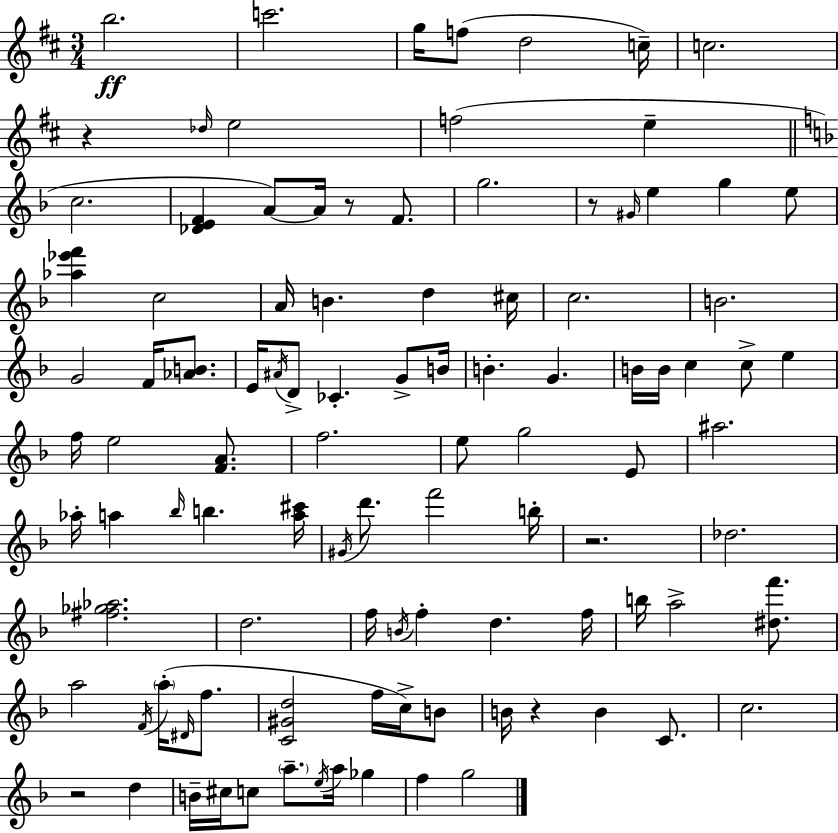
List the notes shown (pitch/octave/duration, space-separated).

B5/h. C6/h. G5/s F5/e D5/h C5/s C5/h. R/q {Db5/s} E5/h F5/h E5/q C5/h. [Db4,E4,F4]/q A4/e A4/s R/e F4/e. G5/h. R/e {G#4/s} E5/q G5/q E5/e [Ab5,Eb6,F6]/q C5/h A4/s B4/q. D5/q C#5/s C5/h. B4/h. G4/h F4/s [Ab4,B4]/e. E4/s {A#4/s} D4/e Cb4/q. G4/e B4/s B4/q. G4/q. B4/s B4/s C5/q C5/e E5/q F5/s E5/h [F4,A4]/e. F5/h. E5/e G5/h E4/e A#5/h. Ab5/s A5/q {Bb5/s} B5/q. [A5,C#6]/s {G#4/s} D6/e. F6/h B5/s R/h. Db5/h. [F#5,Gb5,Ab5]/h. D5/h. F5/s {B4/s} F5/q D5/q. F5/s B5/s A5/h [D#5,F6]/e. A5/h {F4/s} A5/s {D#4/s} F5/e. [C4,G#4,D5]/h F5/s C5/s B4/e B4/s R/q B4/q C4/e. C5/h. R/h D5/q B4/s C#5/s C5/e A5/e. {E5/s} A5/s Gb5/q F5/q G5/h